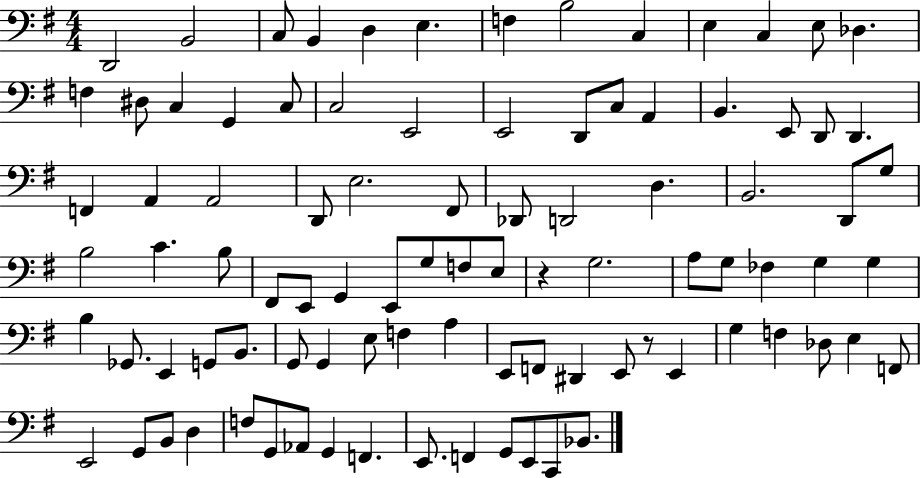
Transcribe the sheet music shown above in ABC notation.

X:1
T:
M:4/4
L:1/8
K:G clef=bass
D,,4 B,,4 | C, B,,2 D,2 E,3 | =F,2 B,4 C,2 | E,2 C,2 E, _D,3 |
=F,2 ^D, C,2 G,,2 C, | C,4 E,,4 | E,,4 D,, C, A,,2 | B,,3 E,, D,, D,,3 |
=F,,2 A,,2 A,,4 | D,, E,6 F,, | _D,, =D,,4 =D,3 | B,,6 D,, G, |
B,4 C3 B, | F,, E,, G,,2 E,, G, =F, E, | z2 G,6 | A, G, _F,2 G,2 G,2 |
B,2 _G,,3/2 E,,2 =G,, B,,3/2 | G,, G,,2 E, =F,2 A,2 | E,, =F,, ^D,,2 E,, z E,,2 | G,2 =F,2 _D, E,2 =F,, |
E,,4 G,, B,, D,2 | =F, G,, _A,, G,,2 =F,,3 | E,,3/2 =F,,2 G,, E,, C,, _B,,3/2 |]